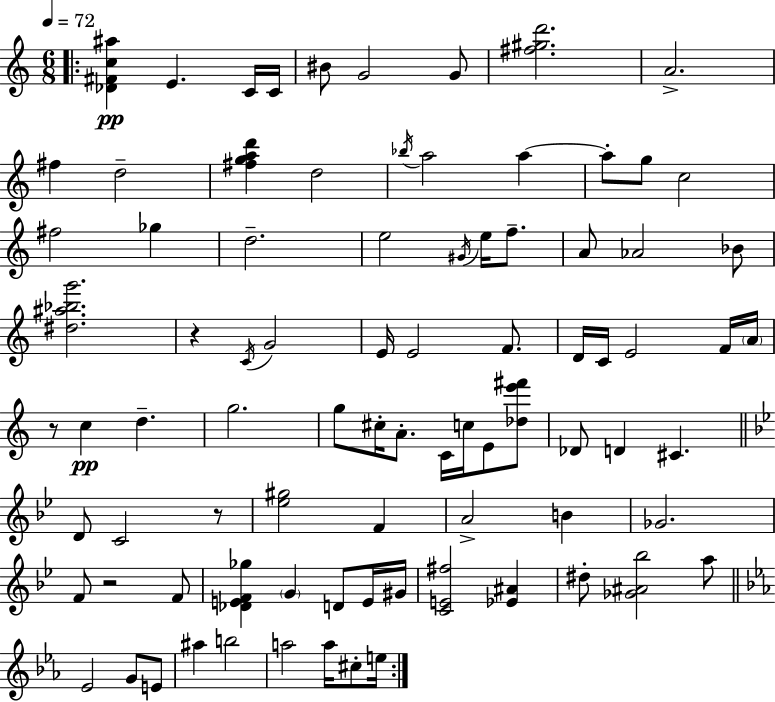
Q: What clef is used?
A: treble